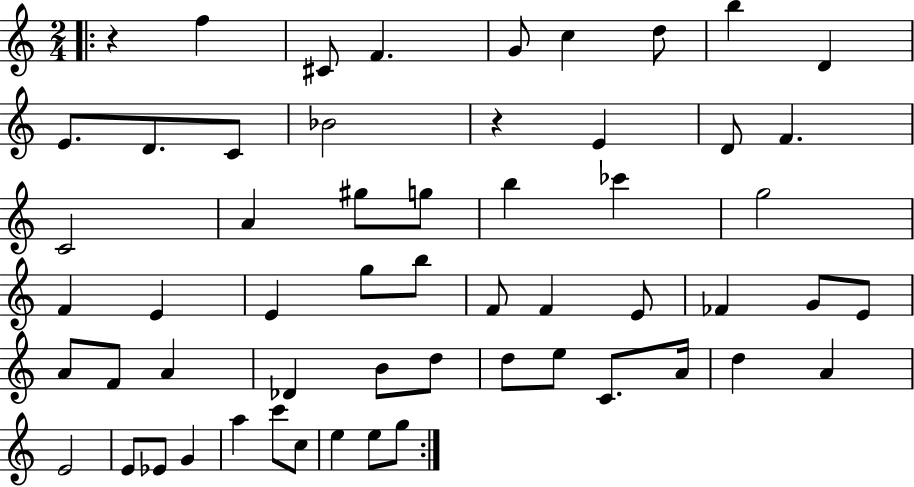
R/q F5/q C#4/e F4/q. G4/e C5/q D5/e B5/q D4/q E4/e. D4/e. C4/e Bb4/h R/q E4/q D4/e F4/q. C4/h A4/q G#5/e G5/e B5/q Cb6/q G5/h F4/q E4/q E4/q G5/e B5/e F4/e F4/q E4/e Fb4/q G4/e E4/e A4/e F4/e A4/q Db4/q B4/e D5/e D5/e E5/e C4/e. A4/s D5/q A4/q E4/h E4/e Eb4/e G4/q A5/q C6/e C5/e E5/q E5/e G5/e